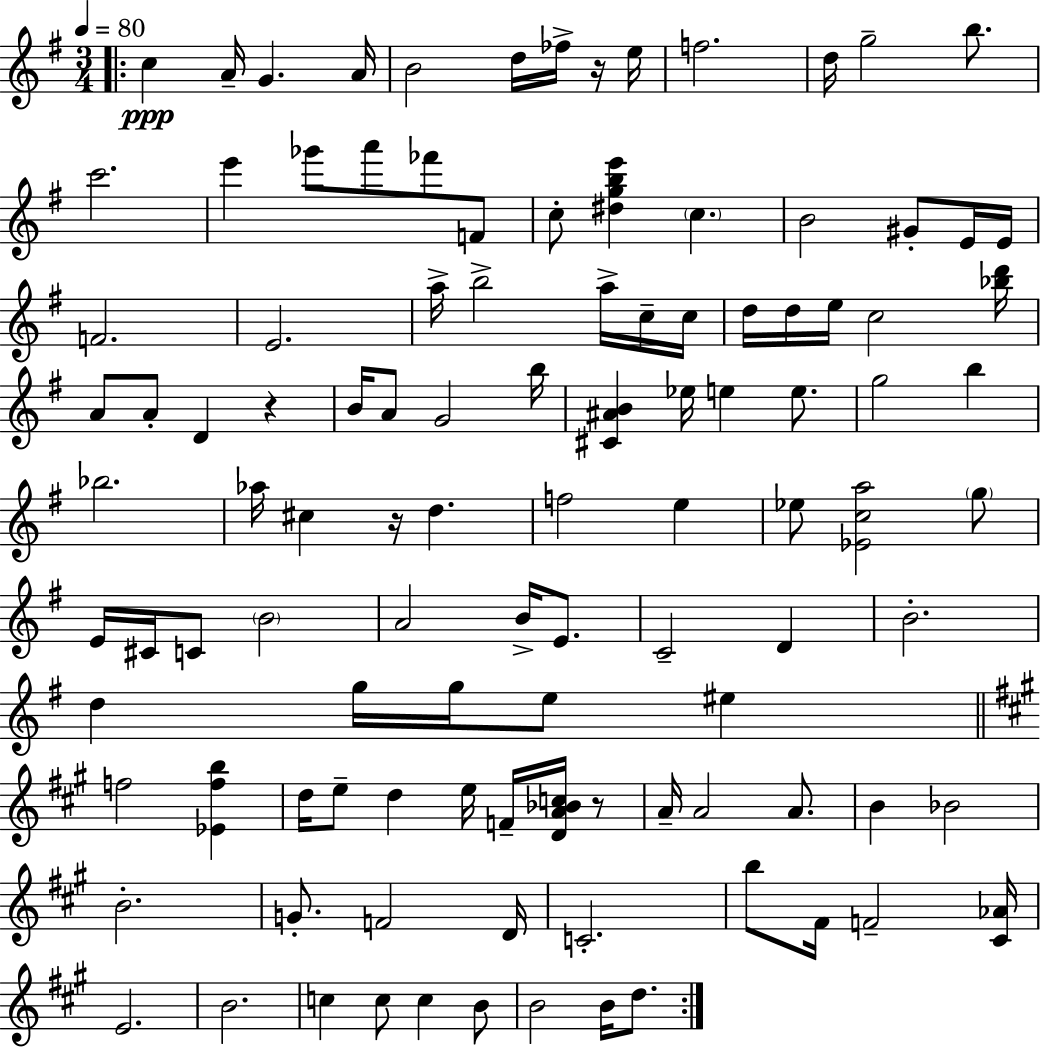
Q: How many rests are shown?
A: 4